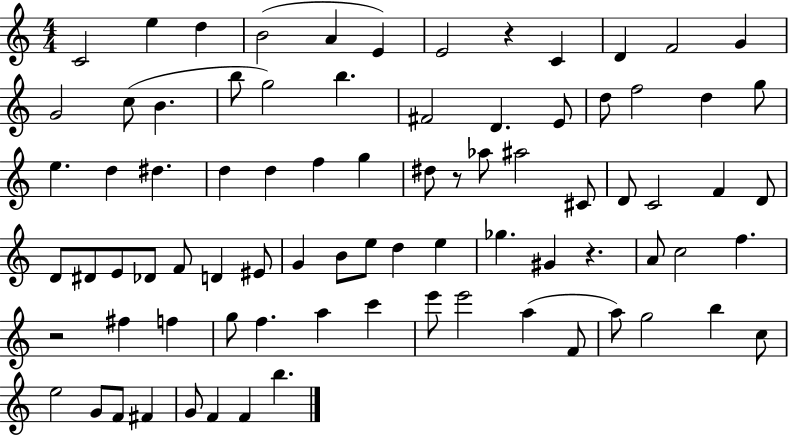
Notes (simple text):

C4/h E5/q D5/q B4/h A4/q E4/q E4/h R/q C4/q D4/q F4/h G4/q G4/h C5/e B4/q. B5/e G5/h B5/q. F#4/h D4/q. E4/e D5/e F5/h D5/q G5/e E5/q. D5/q D#5/q. D5/q D5/q F5/q G5/q D#5/e R/e Ab5/e A#5/h C#4/e D4/e C4/h F4/q D4/e D4/e D#4/e E4/e Db4/e F4/e D4/q E#4/e G4/q B4/e E5/e D5/q E5/q Gb5/q. G#4/q R/q. A4/e C5/h F5/q. R/h F#5/q F5/q G5/e F5/q. A5/q C6/q E6/e E6/h A5/q F4/e A5/e G5/h B5/q C5/e E5/h G4/e F4/e F#4/q G4/e F4/q F4/q B5/q.